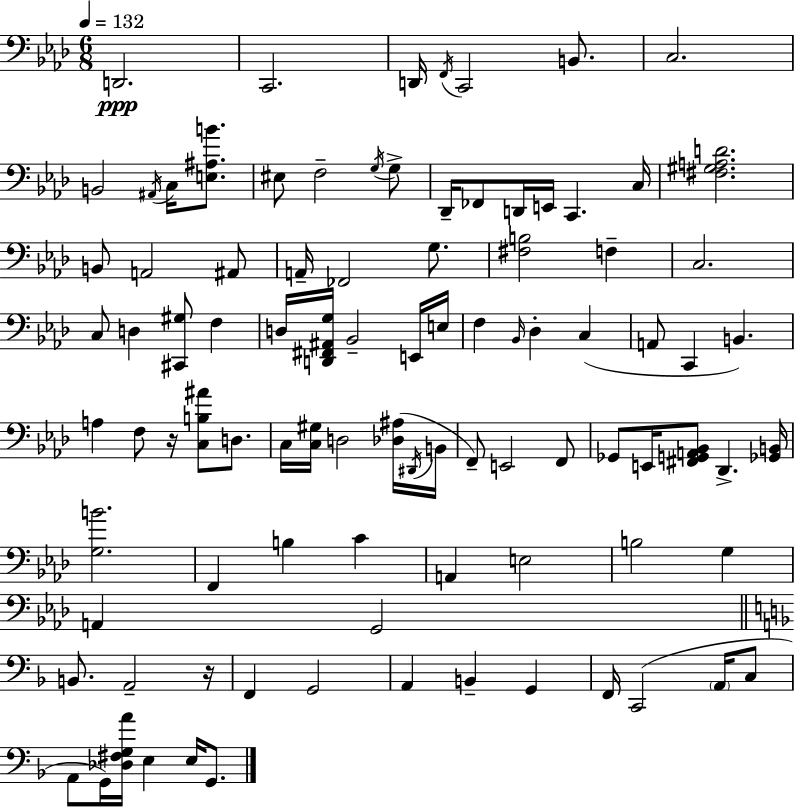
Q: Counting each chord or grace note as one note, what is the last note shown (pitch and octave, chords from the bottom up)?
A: G2